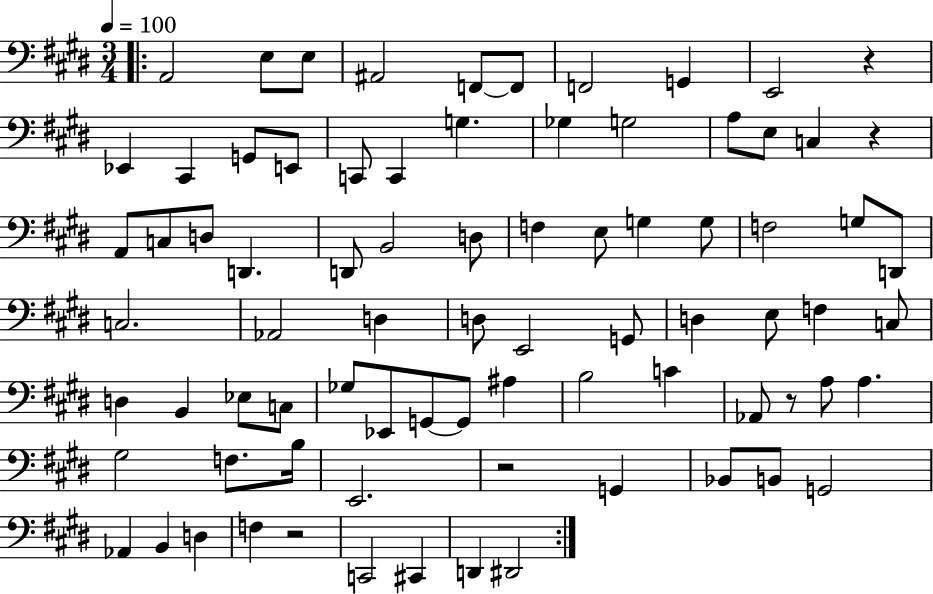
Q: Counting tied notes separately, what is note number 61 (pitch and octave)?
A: F3